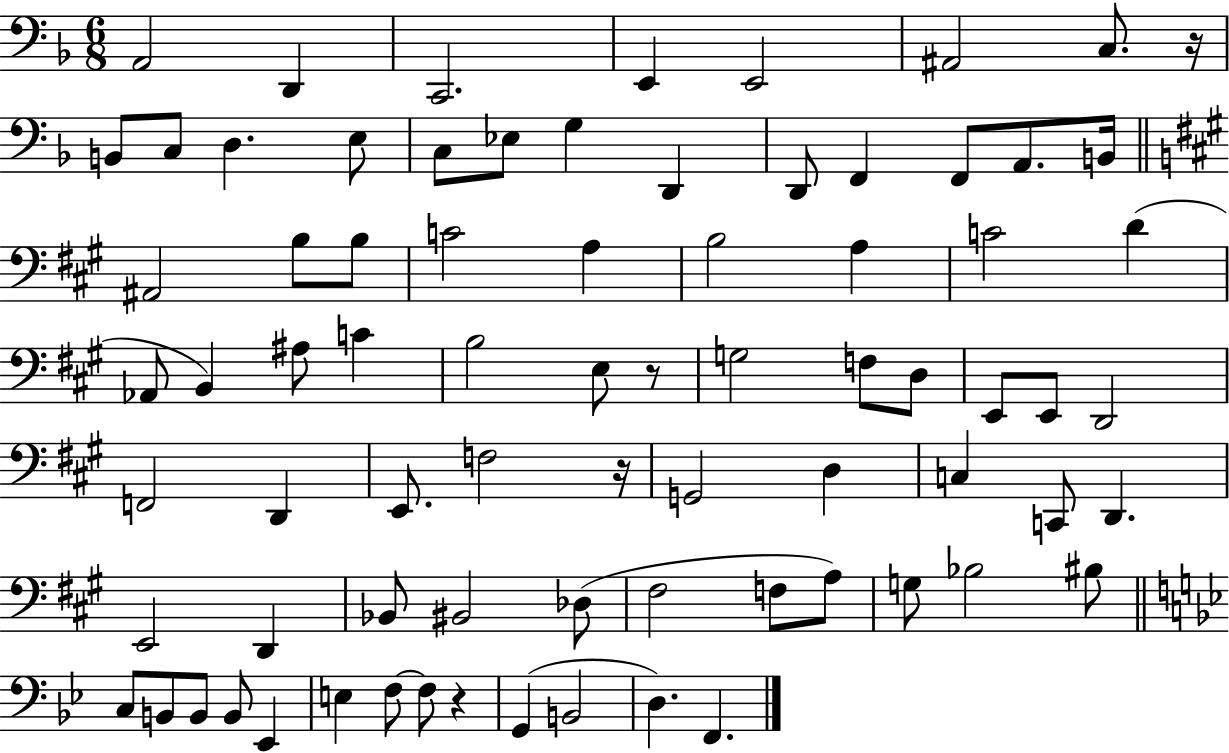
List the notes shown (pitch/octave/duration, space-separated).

A2/h D2/q C2/h. E2/q E2/h A#2/h C3/e. R/s B2/e C3/e D3/q. E3/e C3/e Eb3/e G3/q D2/q D2/e F2/q F2/e A2/e. B2/s A#2/h B3/e B3/e C4/h A3/q B3/h A3/q C4/h D4/q Ab2/e B2/q A#3/e C4/q B3/h E3/e R/e G3/h F3/e D3/e E2/e E2/e D2/h F2/h D2/q E2/e. F3/h R/s G2/h D3/q C3/q C2/e D2/q. E2/h D2/q Bb2/e B#2/h Db3/e F#3/h F3/e A3/e G3/e Bb3/h B#3/e C3/e B2/e B2/e B2/e Eb2/q E3/q F3/e F3/e R/q G2/q B2/h D3/q. F2/q.